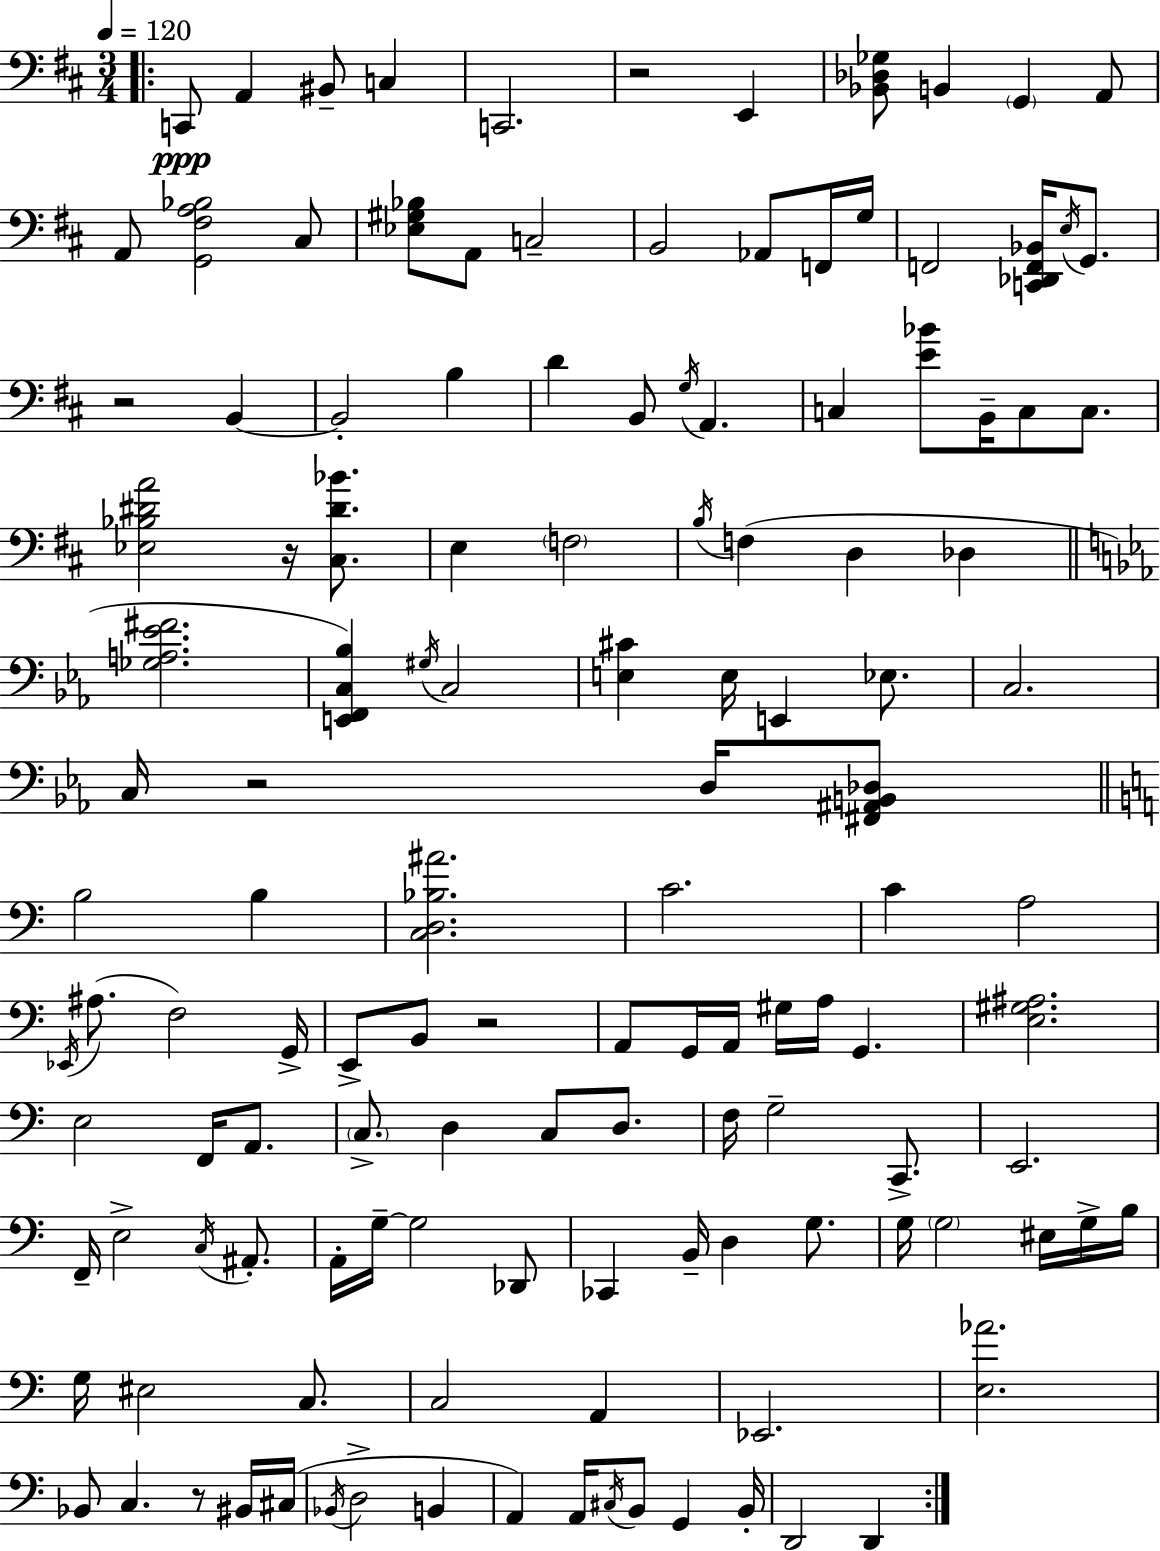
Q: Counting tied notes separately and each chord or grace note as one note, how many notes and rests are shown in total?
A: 131